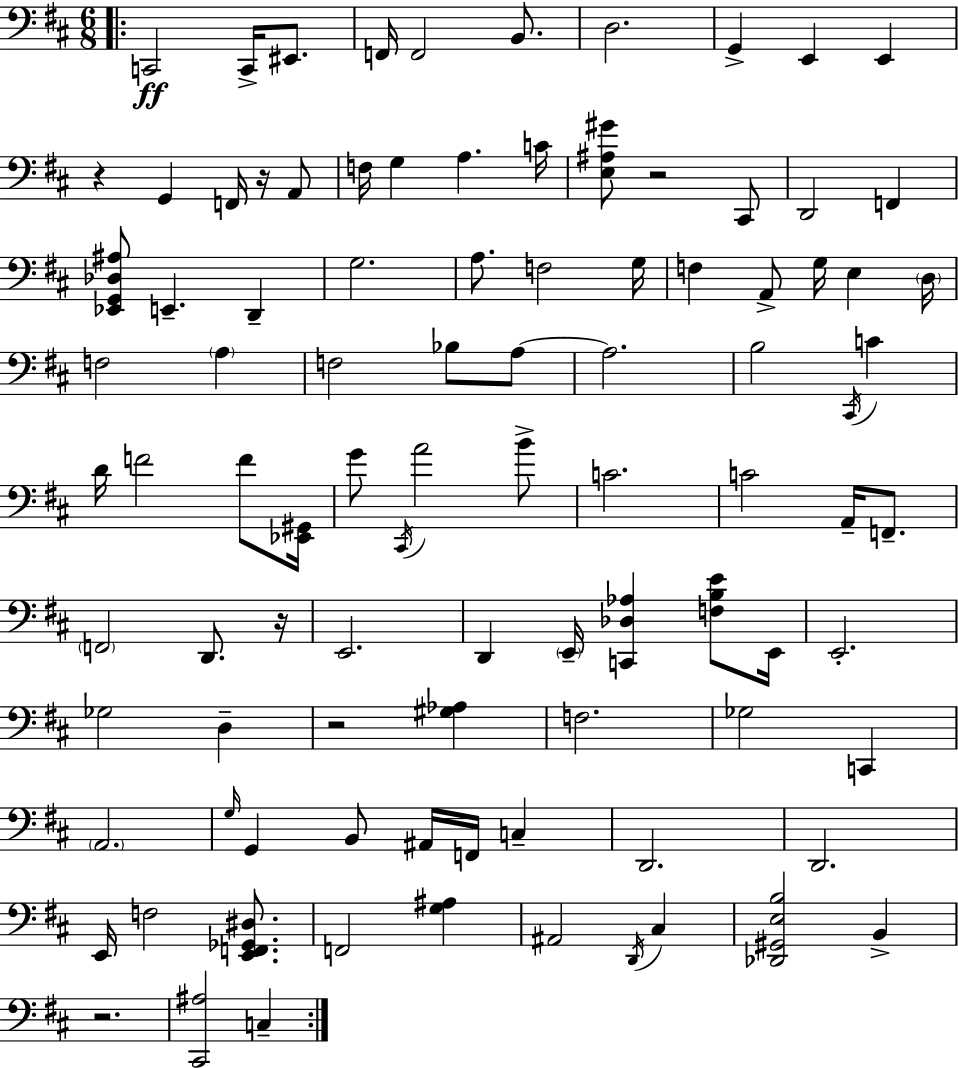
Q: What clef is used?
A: bass